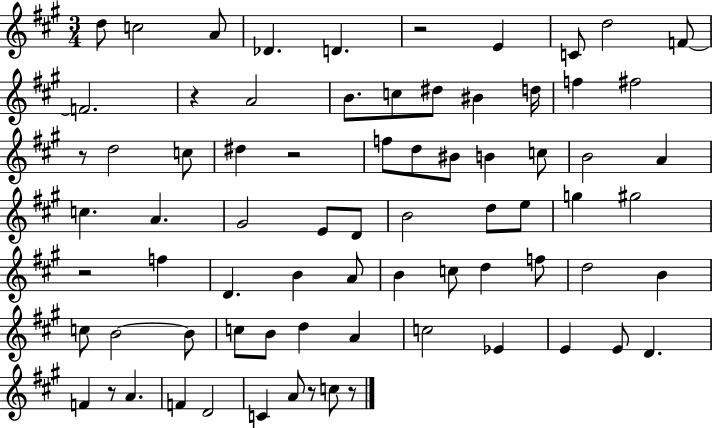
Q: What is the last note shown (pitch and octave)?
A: C5